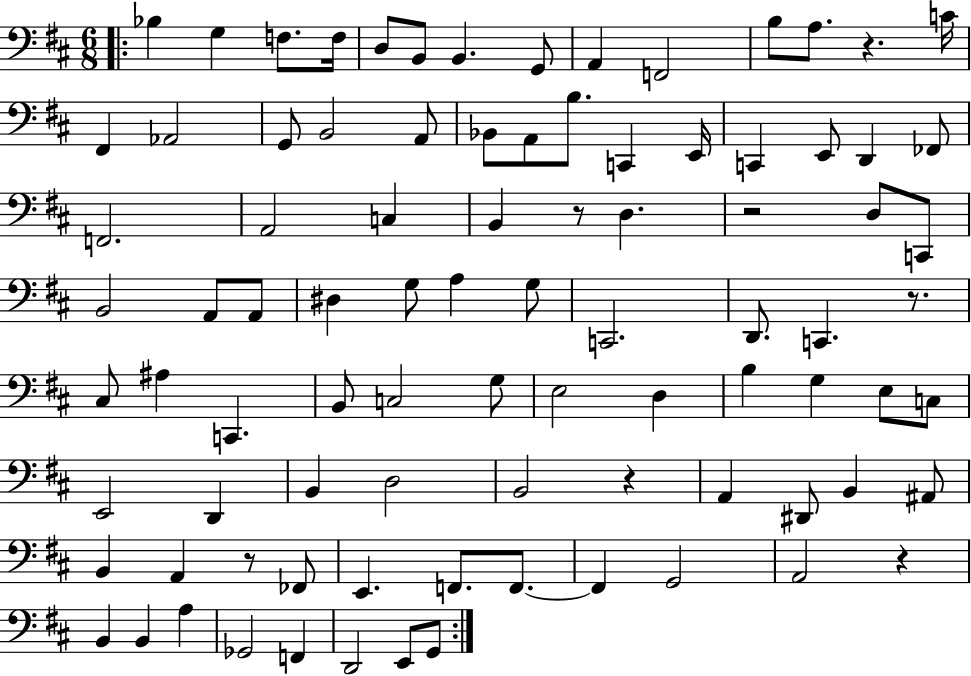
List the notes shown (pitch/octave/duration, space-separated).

Bb3/q G3/q F3/e. F3/s D3/e B2/e B2/q. G2/e A2/q F2/h B3/e A3/e. R/q. C4/s F#2/q Ab2/h G2/e B2/h A2/e Bb2/e A2/e B3/e. C2/q E2/s C2/q E2/e D2/q Fb2/e F2/h. A2/h C3/q B2/q R/e D3/q. R/h D3/e C2/e B2/h A2/e A2/e D#3/q G3/e A3/q G3/e C2/h. D2/e. C2/q. R/e. C#3/e A#3/q C2/q. B2/e C3/h G3/e E3/h D3/q B3/q G3/q E3/e C3/e E2/h D2/q B2/q D3/h B2/h R/q A2/q D#2/e B2/q A#2/e B2/q A2/q R/e Fb2/e E2/q. F2/e. F2/e. F2/q G2/h A2/h R/q B2/q B2/q A3/q Gb2/h F2/q D2/h E2/e G2/e